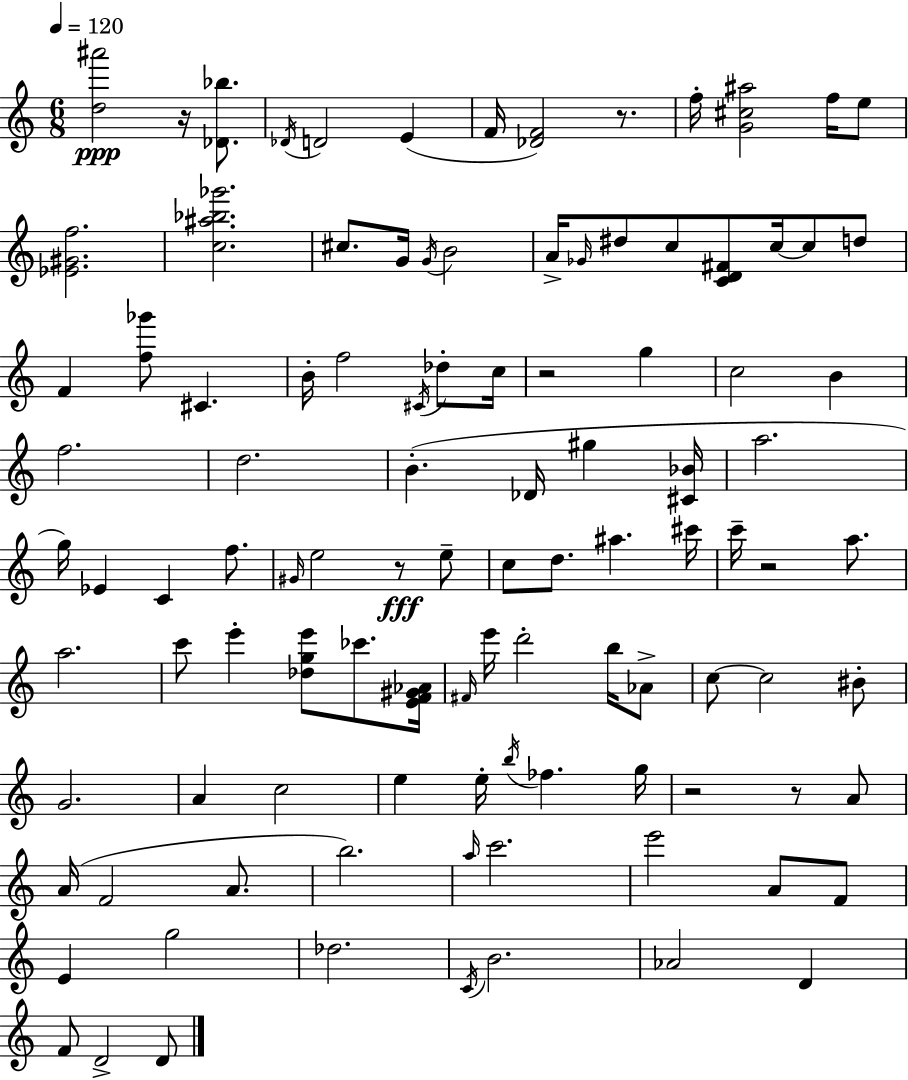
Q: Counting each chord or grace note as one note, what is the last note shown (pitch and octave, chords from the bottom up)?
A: D4